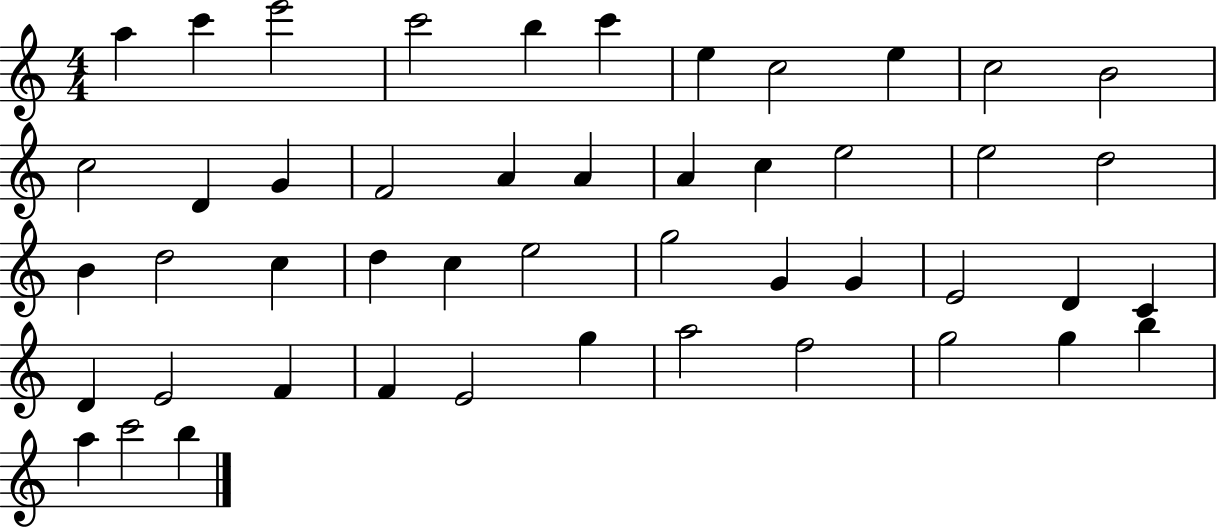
{
  \clef treble
  \numericTimeSignature
  \time 4/4
  \key c \major
  a''4 c'''4 e'''2 | c'''2 b''4 c'''4 | e''4 c''2 e''4 | c''2 b'2 | \break c''2 d'4 g'4 | f'2 a'4 a'4 | a'4 c''4 e''2 | e''2 d''2 | \break b'4 d''2 c''4 | d''4 c''4 e''2 | g''2 g'4 g'4 | e'2 d'4 c'4 | \break d'4 e'2 f'4 | f'4 e'2 g''4 | a''2 f''2 | g''2 g''4 b''4 | \break a''4 c'''2 b''4 | \bar "|."
}